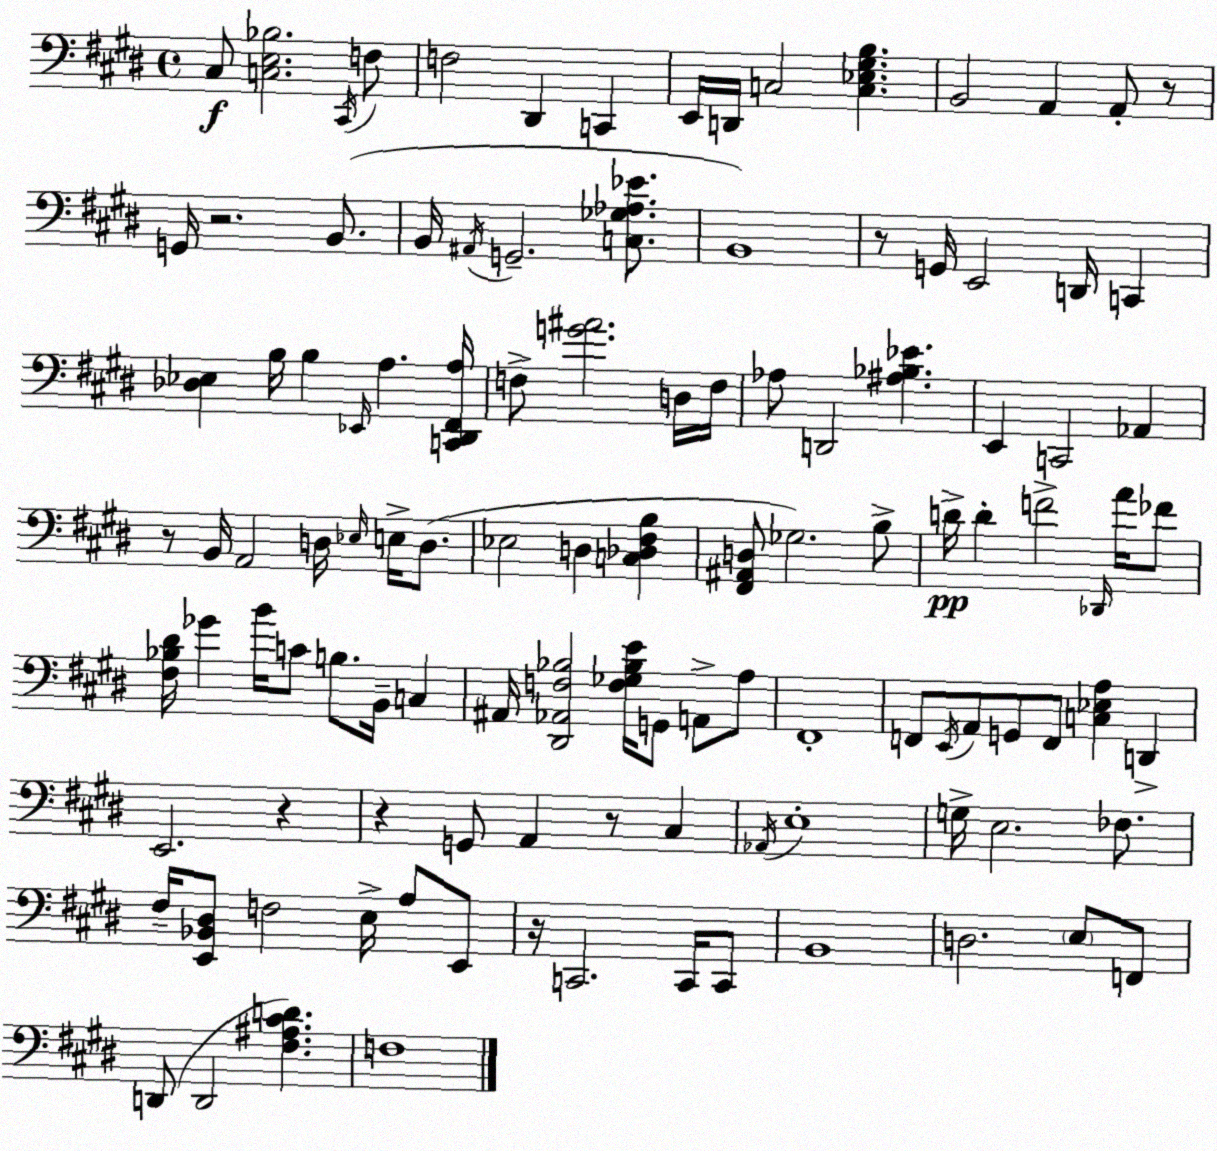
X:1
T:
M:C
L:1/8
K:E clef=bass
!f!C, [=C,E,_B,]6 {/^C,,/2} =F, | =F,4 D,,2 =C,,2 | E,,/2 =D,,/2 =C,4 [=C,_E,G,B,]3 | B,,4 A,,2 .A,, z |
=G,,/2 z6 (B,,3/2 | B,,/2 {/^A,,/2} !tenuto!=G,,6 [=C,_G,_A,_E]3/2 | B,,8) | z =G,,/2 E,,4 =D,,/2 =C,,2 |
[_D,_E,]2 B,/2 B,2 {_E,,/2} A,3 [=C,,^D,,F,,A,]/2 | !accent!=F, [=G^A]6 =D,/2 =F,/2 | _A, =D,,4 [^A,_B,_E]3 | E,,2 =C,,4 _A,,2 |
z B,,/2 A,,4 =D,/2 {_E,/2} !accent!=E,/2 (=D,3/2 | _E,4 =D,2 [=C,_D,F,B,]2 | [F,,^A,,=D,] _G,6) !accent!B, | !pp!!accent!=D/2 .=D2 !accent!=F4 {_D,,/2} A/2 _F |
[F,_B,D]/2 _G2 =B/2 =C =B,3/2 !tenuto!=B,,/2 =C,2 | ^A,,/2 [D,,_A,,=F,_B,]4 [=F,_G,_B,E]/2 =G,, !accent!=A,, =A, | .F,,8 | =F,, {/E,,/2} A,, =G,, =F,, [=C,_E,A,]2 !accent!=D,,2 |
E,,6 z2 | z2 =G,, A,,2 z C,2 | {/_A,,/2} .E,8 | !accent!=G,/2 E,6 _F,3/2 |
!tenuto!F,/2 [E,,_B,,D,] =F,4 !accent!E,/2 A, E,, | z/2 =C,,6 =C,,/2 =C,, | B,,8 | =D,6 E, =F,, |
(=D,, =D,,4 [F,^A,C=D]3) | =F,8 |]